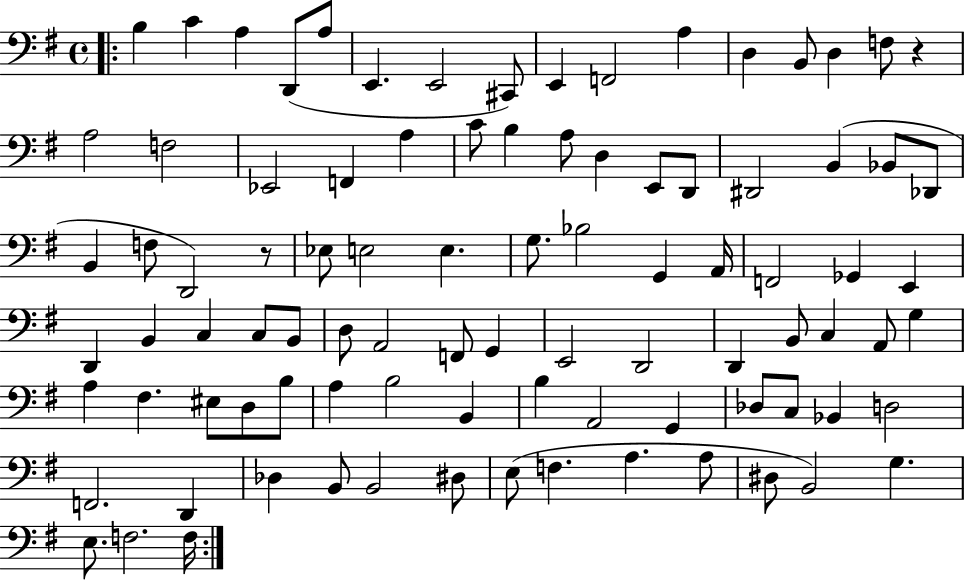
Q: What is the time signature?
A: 4/4